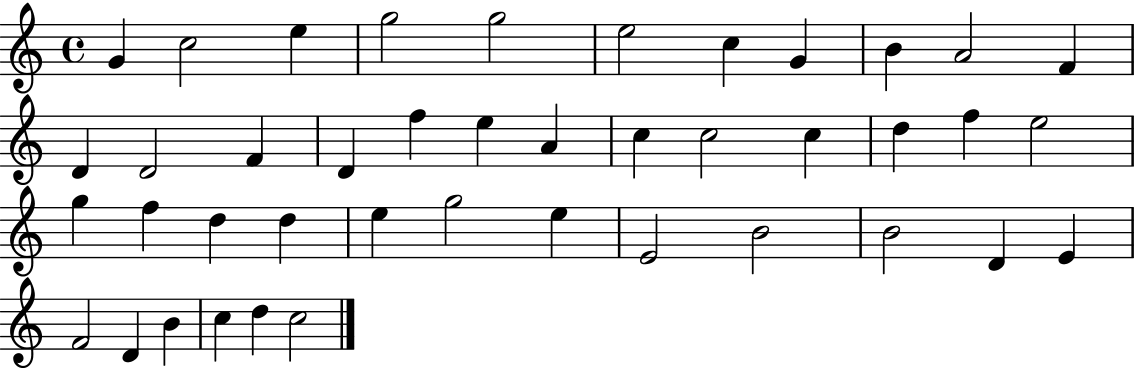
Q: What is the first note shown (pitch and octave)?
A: G4